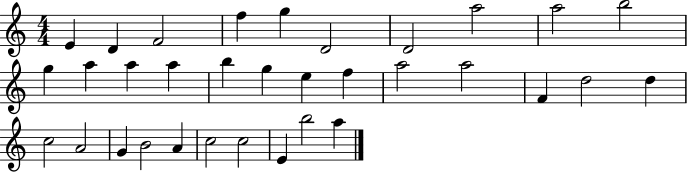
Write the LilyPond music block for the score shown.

{
  \clef treble
  \numericTimeSignature
  \time 4/4
  \key c \major
  e'4 d'4 f'2 | f''4 g''4 d'2 | d'2 a''2 | a''2 b''2 | \break g''4 a''4 a''4 a''4 | b''4 g''4 e''4 f''4 | a''2 a''2 | f'4 d''2 d''4 | \break c''2 a'2 | g'4 b'2 a'4 | c''2 c''2 | e'4 b''2 a''4 | \break \bar "|."
}